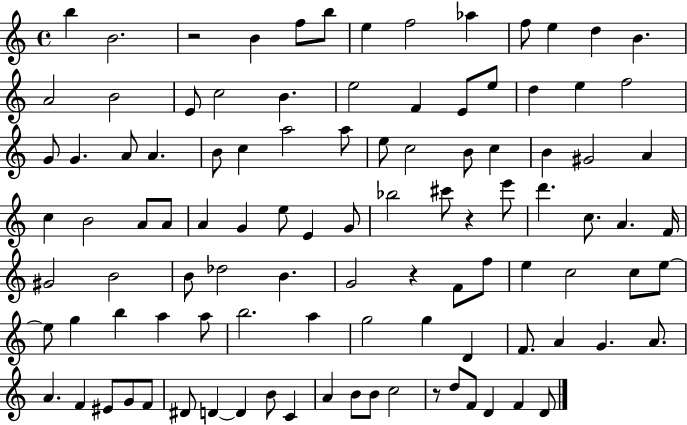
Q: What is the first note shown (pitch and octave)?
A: B5